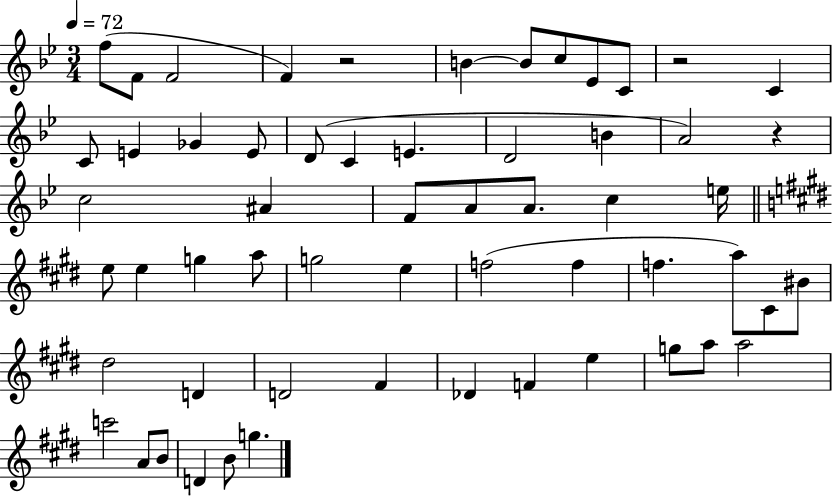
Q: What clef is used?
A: treble